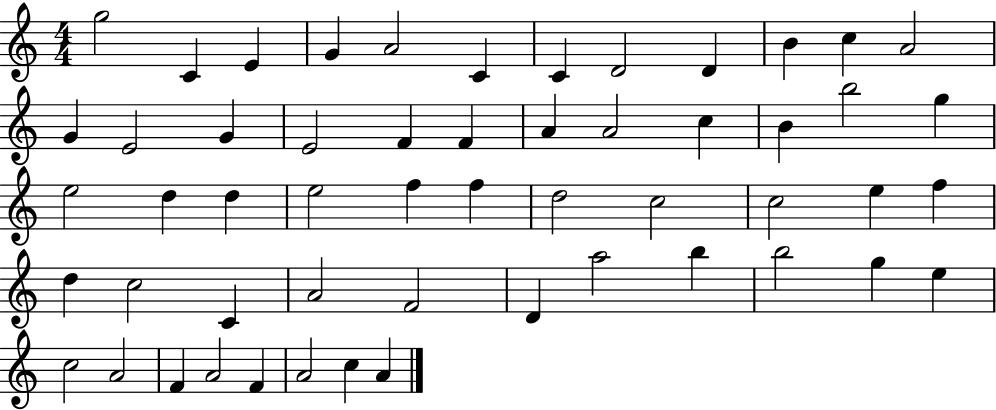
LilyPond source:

{
  \clef treble
  \numericTimeSignature
  \time 4/4
  \key c \major
  g''2 c'4 e'4 | g'4 a'2 c'4 | c'4 d'2 d'4 | b'4 c''4 a'2 | \break g'4 e'2 g'4 | e'2 f'4 f'4 | a'4 a'2 c''4 | b'4 b''2 g''4 | \break e''2 d''4 d''4 | e''2 f''4 f''4 | d''2 c''2 | c''2 e''4 f''4 | \break d''4 c''2 c'4 | a'2 f'2 | d'4 a''2 b''4 | b''2 g''4 e''4 | \break c''2 a'2 | f'4 a'2 f'4 | a'2 c''4 a'4 | \bar "|."
}